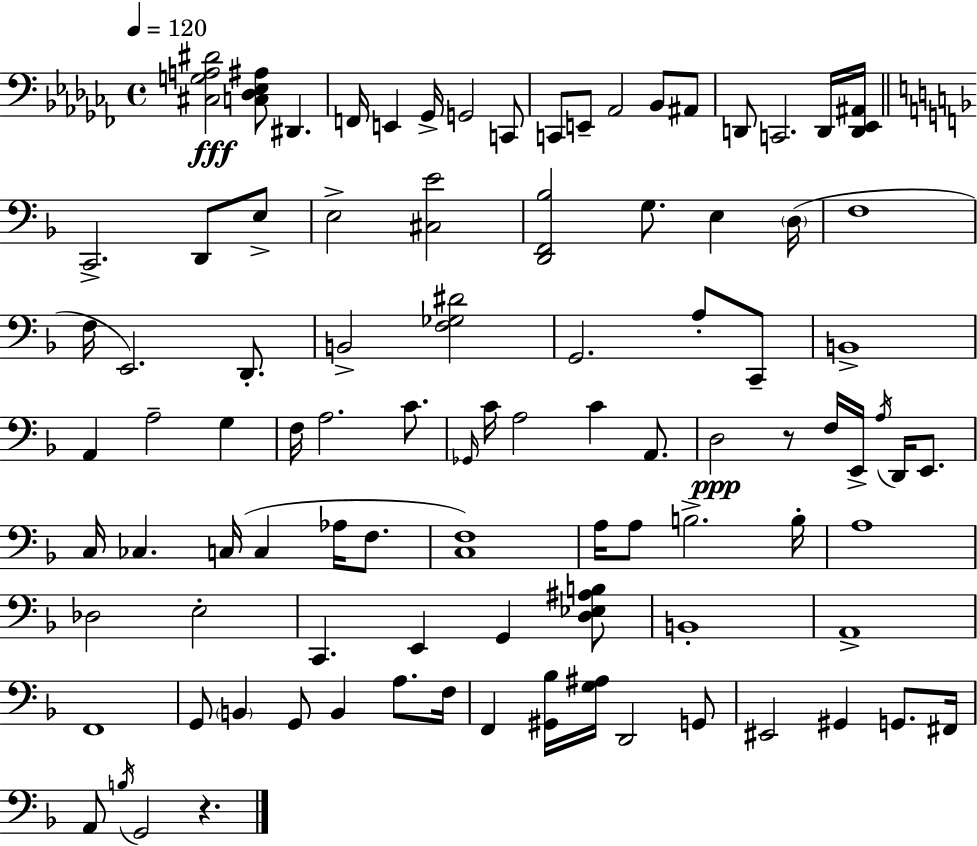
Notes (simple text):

[C#3,G3,A3,D#4]/h [C3,Db3,Eb3,A#3]/e D#2/q. F2/s E2/q Gb2/s G2/h C2/e C2/e E2/e Ab2/h Bb2/e A#2/e D2/e C2/h. D2/s [D2,Eb2,A#2]/s C2/h. D2/e E3/e E3/h [C#3,E4]/h [D2,F2,Bb3]/h G3/e. E3/q D3/s F3/w F3/s E2/h. D2/e. B2/h [F3,Gb3,D#4]/h G2/h. A3/e C2/e B2/w A2/q A3/h G3/q F3/s A3/h. C4/e. {Gb2/s} C4/s A3/h C4/q A2/e. D3/h R/e F3/s E2/s {A3/s} D2/s E2/e. C3/s Cb3/q. C3/s C3/q Ab3/s F3/e. [C3,F3]/w A3/s A3/e B3/h. B3/s A3/w Db3/h E3/h C2/q. E2/q G2/q [D3,Eb3,A#3,B3]/e B2/w A2/w F2/w G2/e B2/q G2/e B2/q A3/e. F3/s F2/q [G#2,Bb3]/s [G3,A#3]/s D2/h G2/e E#2/h G#2/q G2/e. F#2/s A2/e {B3/s} G2/h R/q.